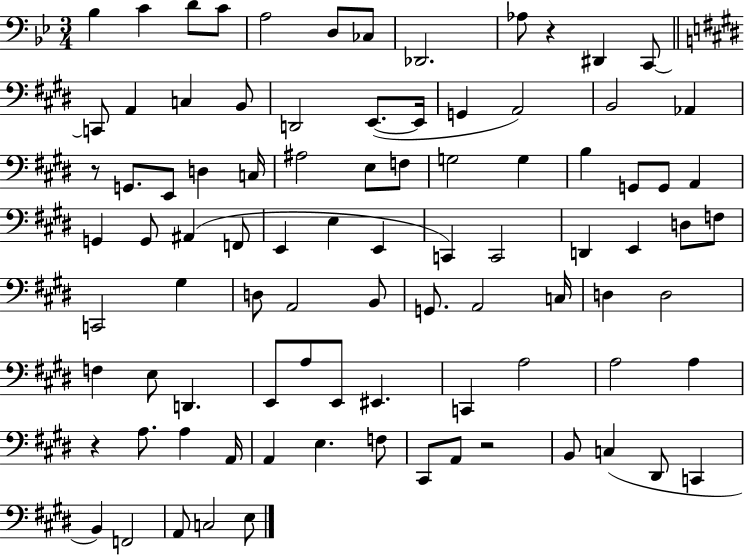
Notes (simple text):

Bb3/q C4/q D4/e C4/e A3/h D3/e Cb3/e Db2/h. Ab3/e R/q D#2/q C2/e C2/e A2/q C3/q B2/e D2/h E2/e. E2/s G2/q A2/h B2/h Ab2/q R/e G2/e. E2/e D3/q C3/s A#3/h E3/e F3/e G3/h G3/q B3/q G2/e G2/e A2/q G2/q G2/e A#2/q F2/e E2/q E3/q E2/q C2/q C2/h D2/q E2/q D3/e F3/e C2/h G#3/q D3/e A2/h B2/e G2/e. A2/h C3/s D3/q D3/h F3/q E3/e D2/q. E2/e A3/e E2/e E#2/q. C2/q A3/h A3/h A3/q R/q A3/e. A3/q A2/s A2/q E3/q. F3/e C#2/e A2/e R/h B2/e C3/q D#2/e C2/q B2/q F2/h A2/e C3/h E3/e